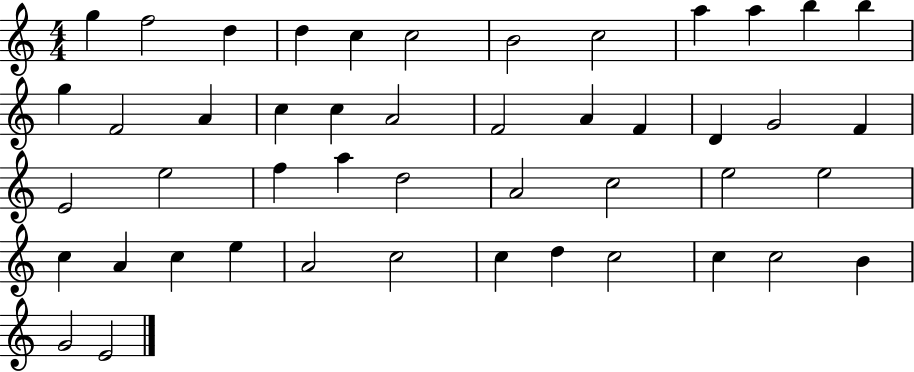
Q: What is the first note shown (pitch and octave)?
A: G5